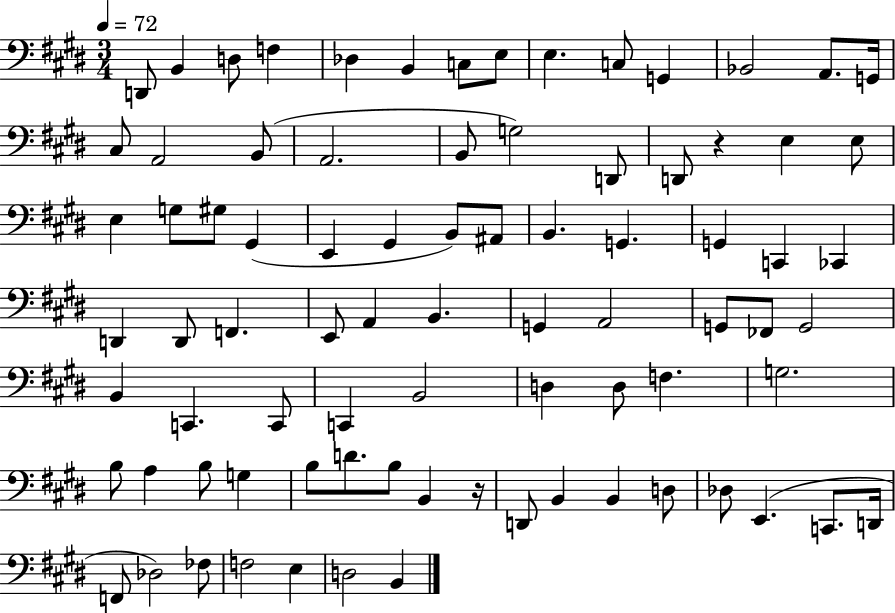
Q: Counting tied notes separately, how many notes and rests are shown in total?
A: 82